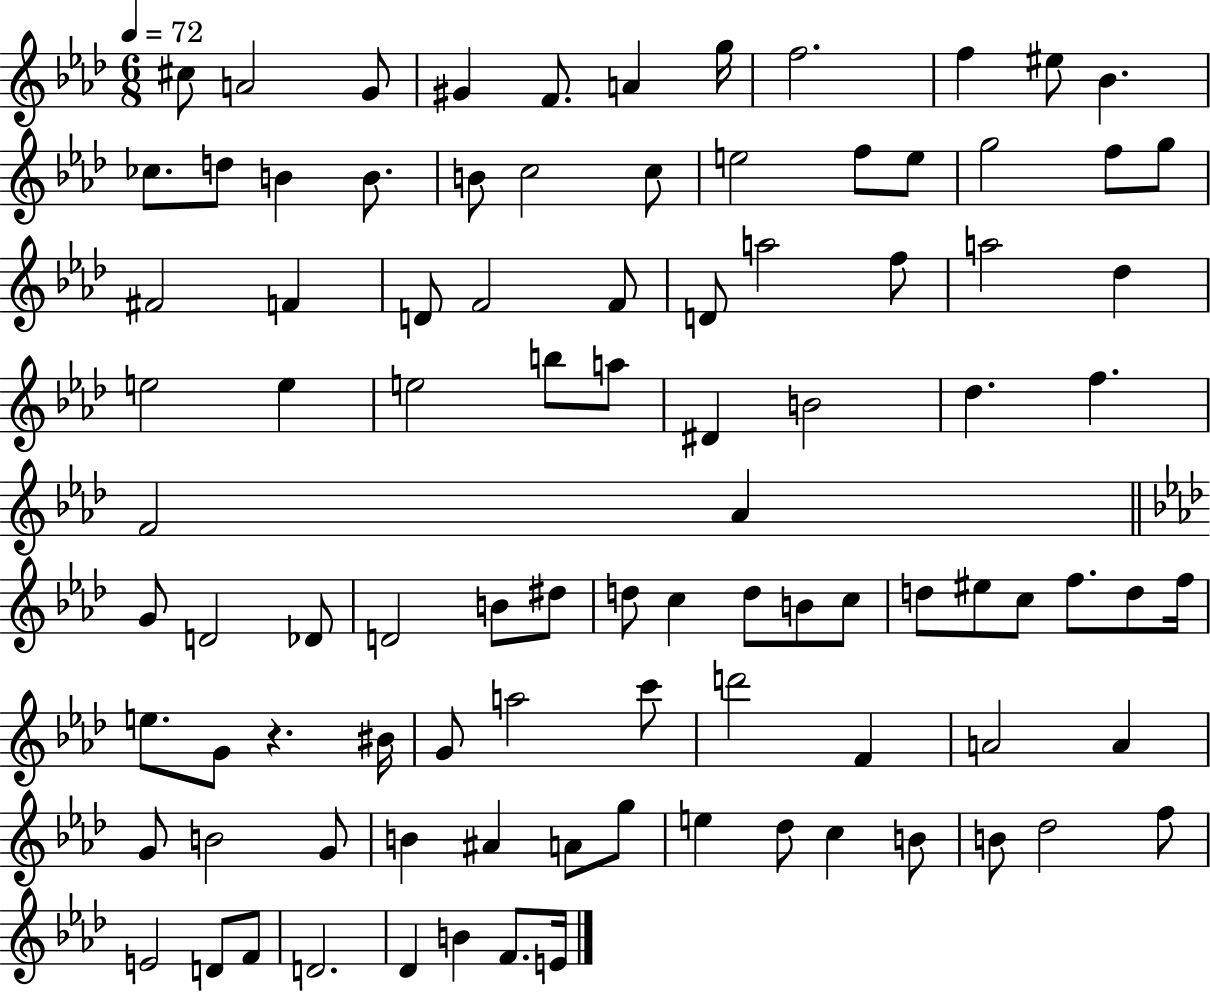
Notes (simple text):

C#5/e A4/h G4/e G#4/q F4/e. A4/q G5/s F5/h. F5/q E#5/e Bb4/q. Cb5/e. D5/e B4/q B4/e. B4/e C5/h C5/e E5/h F5/e E5/e G5/h F5/e G5/e F#4/h F4/q D4/e F4/h F4/e D4/e A5/h F5/e A5/h Db5/q E5/h E5/q E5/h B5/e A5/e D#4/q B4/h Db5/q. F5/q. F4/h Ab4/q G4/e D4/h Db4/e D4/h B4/e D#5/e D5/e C5/q D5/e B4/e C5/e D5/e E#5/e C5/e F5/e. D5/e F5/s E5/e. G4/e R/q. B#4/s G4/e A5/h C6/e D6/h F4/q A4/h A4/q G4/e B4/h G4/e B4/q A#4/q A4/e G5/e E5/q Db5/e C5/q B4/e B4/e Db5/h F5/e E4/h D4/e F4/e D4/h. Db4/q B4/q F4/e. E4/s